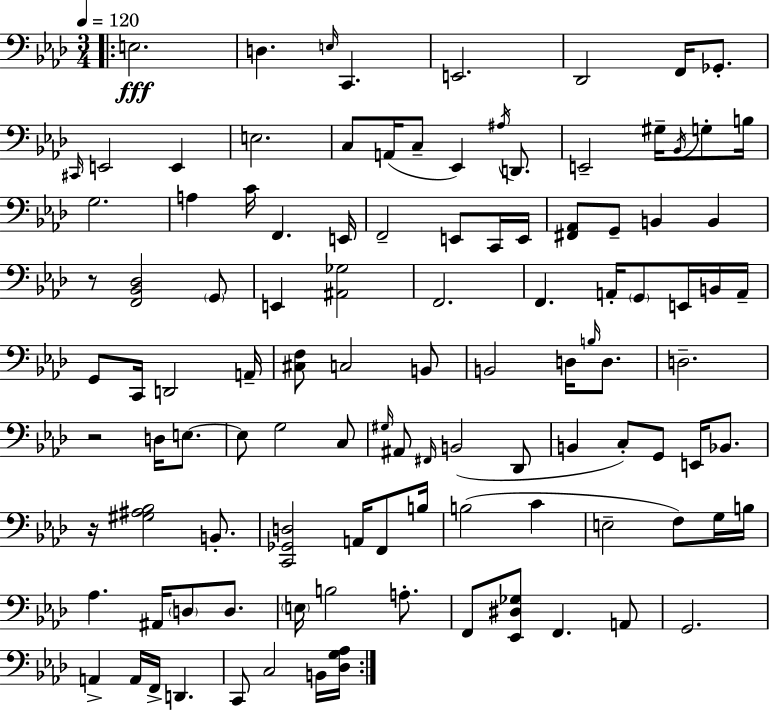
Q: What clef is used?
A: bass